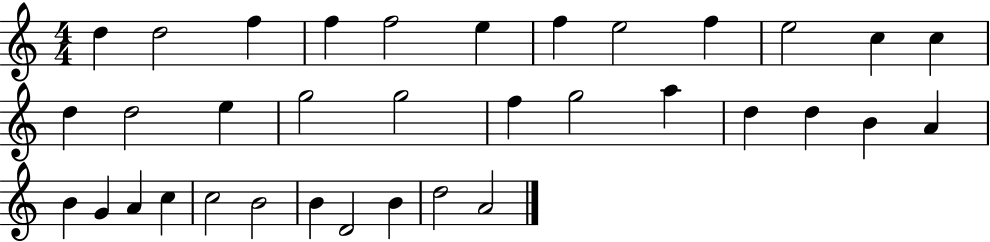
D5/q D5/h F5/q F5/q F5/h E5/q F5/q E5/h F5/q E5/h C5/q C5/q D5/q D5/h E5/q G5/h G5/h F5/q G5/h A5/q D5/q D5/q B4/q A4/q B4/q G4/q A4/q C5/q C5/h B4/h B4/q D4/h B4/q D5/h A4/h